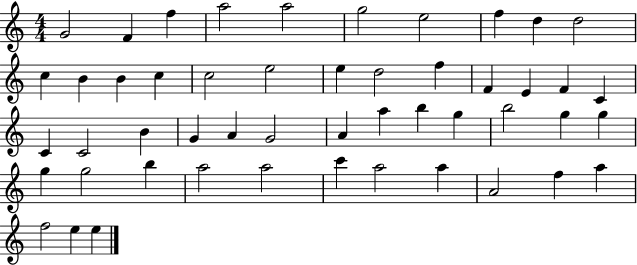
X:1
T:
M:4/4
L:1/8
K:C
G4 F2 f2 | a4 a4 | g4 e4 | f2 d2 d4 |
c2 B2 B2 c2 | c4 e4 | e2 d4 f2 | F2 E2 F2 C2 |
C2 C4 B2 | G2 A2 G4 | A2 a2 b2 g2 | b4 g2 g2 |
g2 g4 b2 | a4 a4 | c'2 a4 a2 | A4 f2 a2 |
f4 e2 e2 |]